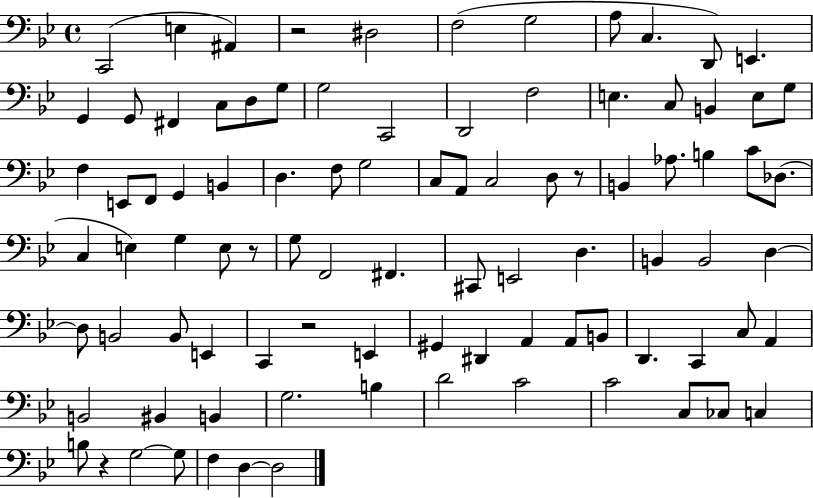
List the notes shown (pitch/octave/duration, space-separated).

C2/h E3/q A#2/q R/h D#3/h F3/h G3/h A3/e C3/q. D2/e E2/q. G2/q G2/e F#2/q C3/e D3/e G3/e G3/h C2/h D2/h F3/h E3/q. C3/e B2/q E3/e G3/e F3/q E2/e F2/e G2/q B2/q D3/q. F3/e G3/h C3/e A2/e C3/h D3/e R/e B2/q Ab3/e. B3/q C4/e Db3/e. C3/q E3/q G3/q E3/e R/e G3/e F2/h F#2/q. C#2/e E2/h D3/q. B2/q B2/h D3/q D3/e B2/h B2/e E2/q C2/q R/h E2/q G#2/q D#2/q A2/q A2/e B2/e D2/q. C2/q C3/e A2/q B2/h B#2/q B2/q G3/h. B3/q D4/h C4/h C4/h C3/e Cb3/e C3/q B3/e R/q G3/h G3/e F3/q D3/q D3/h